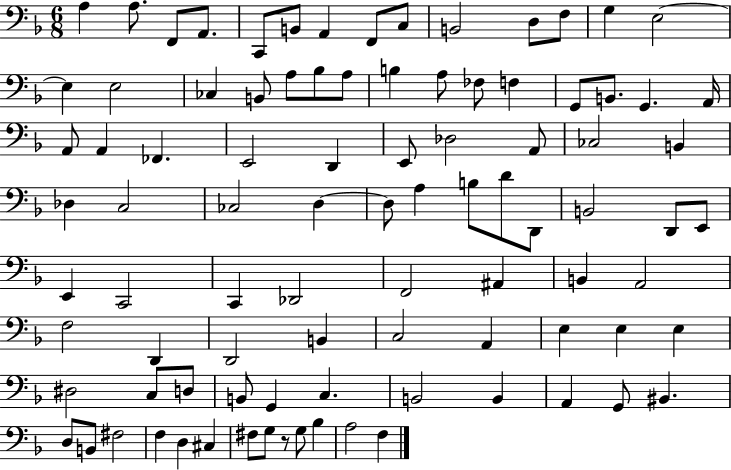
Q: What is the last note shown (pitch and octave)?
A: F3